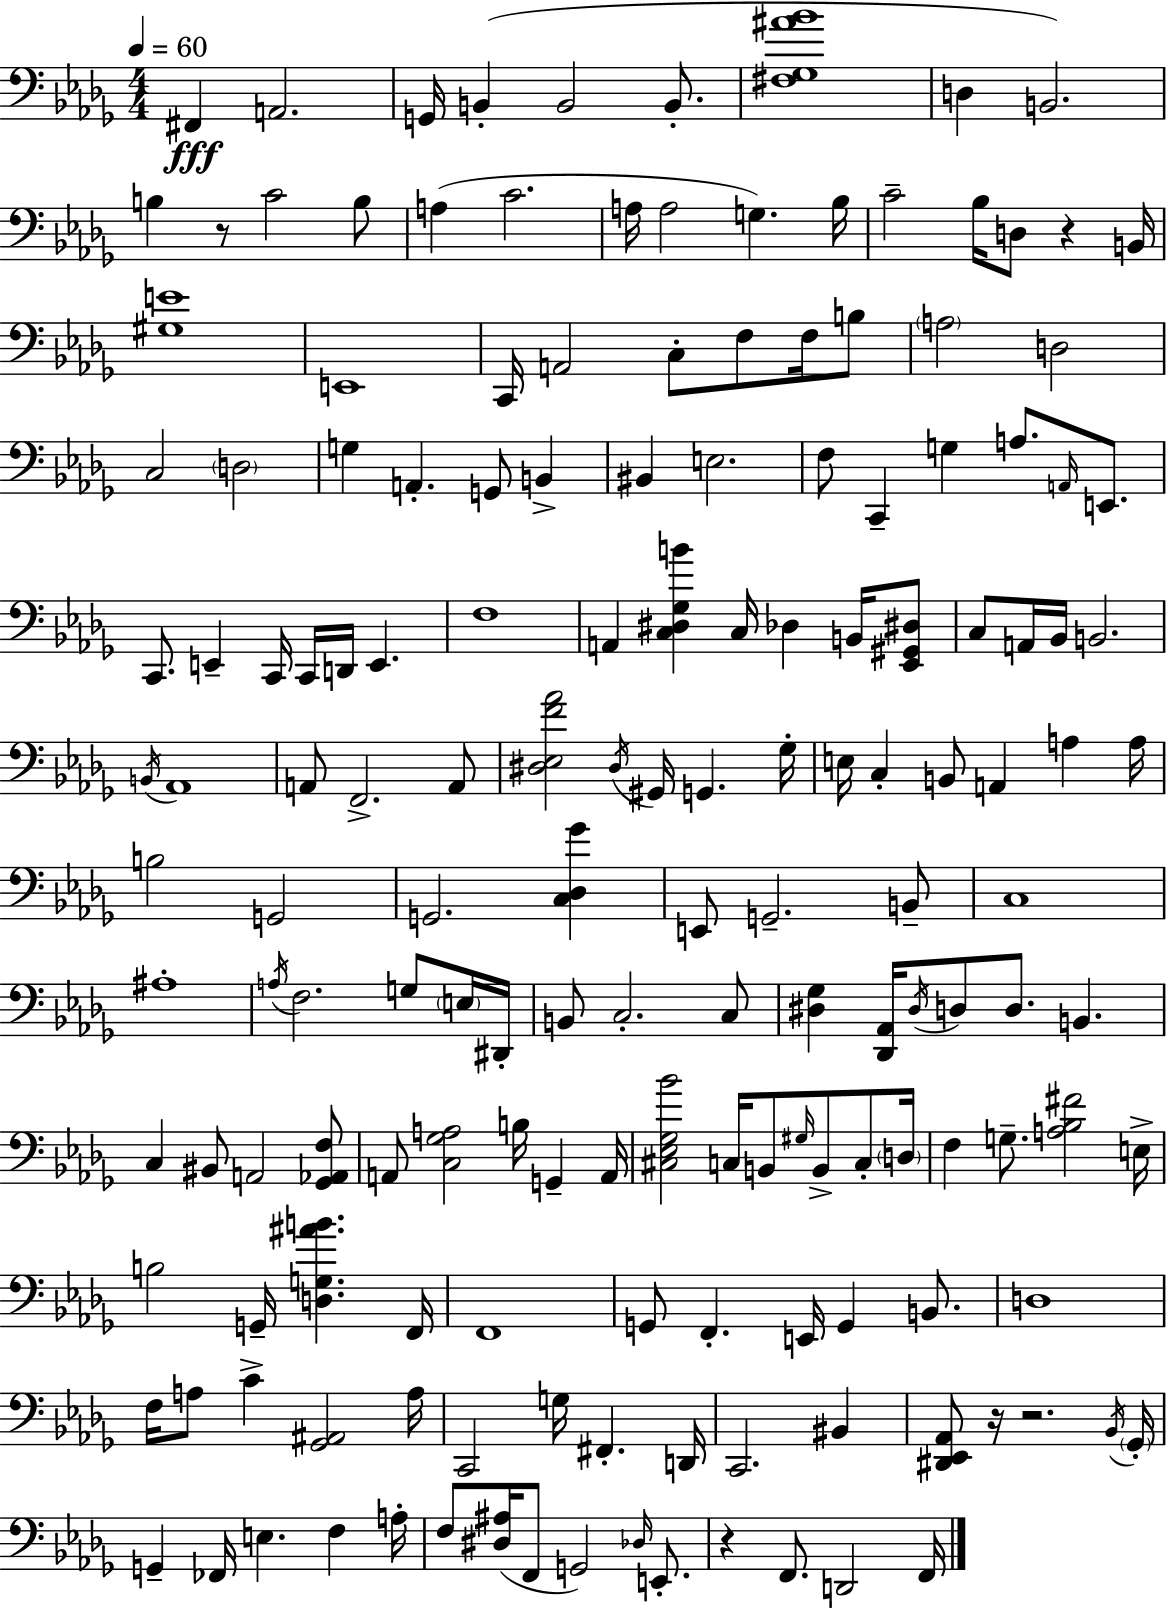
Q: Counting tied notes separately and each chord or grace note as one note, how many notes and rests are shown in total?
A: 166